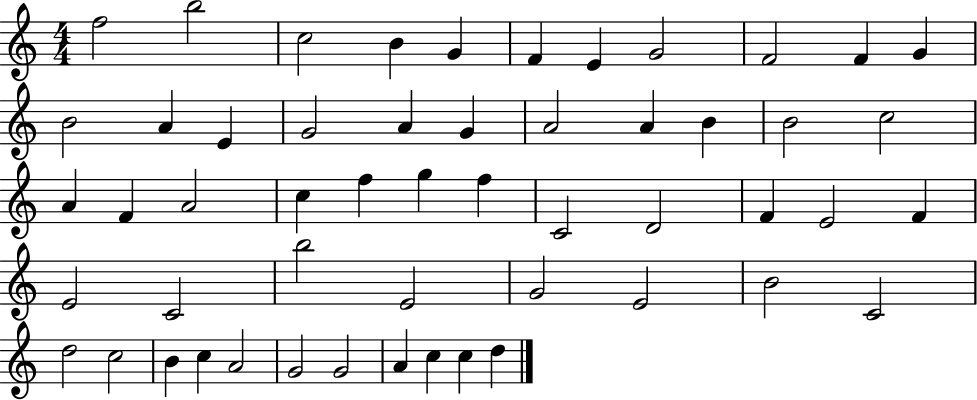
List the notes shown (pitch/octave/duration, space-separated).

F5/h B5/h C5/h B4/q G4/q F4/q E4/q G4/h F4/h F4/q G4/q B4/h A4/q E4/q G4/h A4/q G4/q A4/h A4/q B4/q B4/h C5/h A4/q F4/q A4/h C5/q F5/q G5/q F5/q C4/h D4/h F4/q E4/h F4/q E4/h C4/h B5/h E4/h G4/h E4/h B4/h C4/h D5/h C5/h B4/q C5/q A4/h G4/h G4/h A4/q C5/q C5/q D5/q